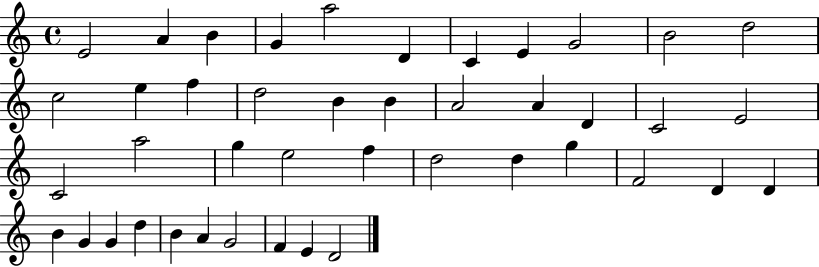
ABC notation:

X:1
T:
M:C
L:1/8
K:C
E4 A2 B2 | G2 a4 D2 | C2 E2 G4 | B4 d4 |
c4 e2 f2 | d4 B2 B2 | A4 A2 D2 | C4 E4 |
C4 a4 | g2 e4 f2 | d4 d2 g2 | F4 D2 D2 |
B2 G2 G2 d2 | B2 A2 G4 | F2 E2 D4 |]